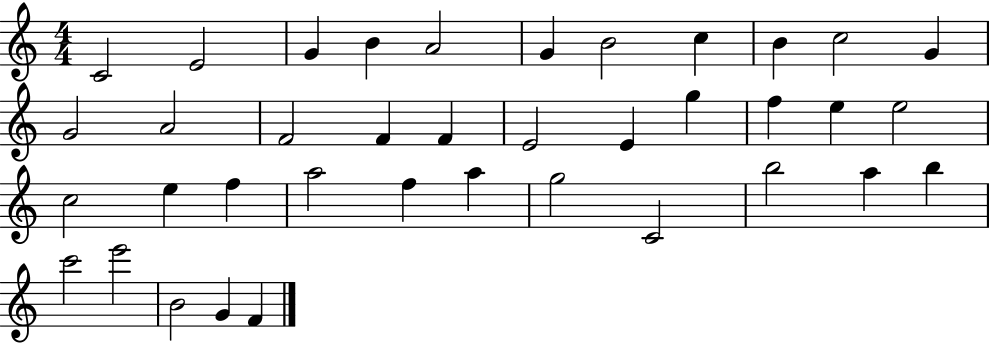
{
  \clef treble
  \numericTimeSignature
  \time 4/4
  \key c \major
  c'2 e'2 | g'4 b'4 a'2 | g'4 b'2 c''4 | b'4 c''2 g'4 | \break g'2 a'2 | f'2 f'4 f'4 | e'2 e'4 g''4 | f''4 e''4 e''2 | \break c''2 e''4 f''4 | a''2 f''4 a''4 | g''2 c'2 | b''2 a''4 b''4 | \break c'''2 e'''2 | b'2 g'4 f'4 | \bar "|."
}